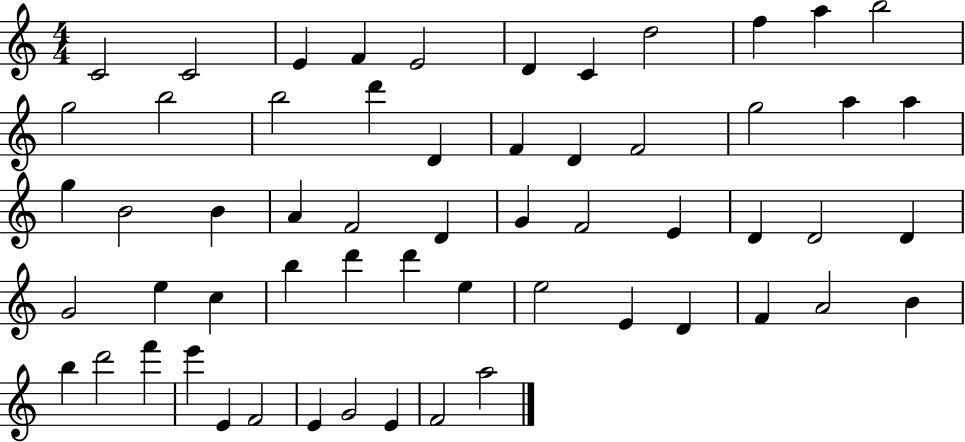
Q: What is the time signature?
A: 4/4